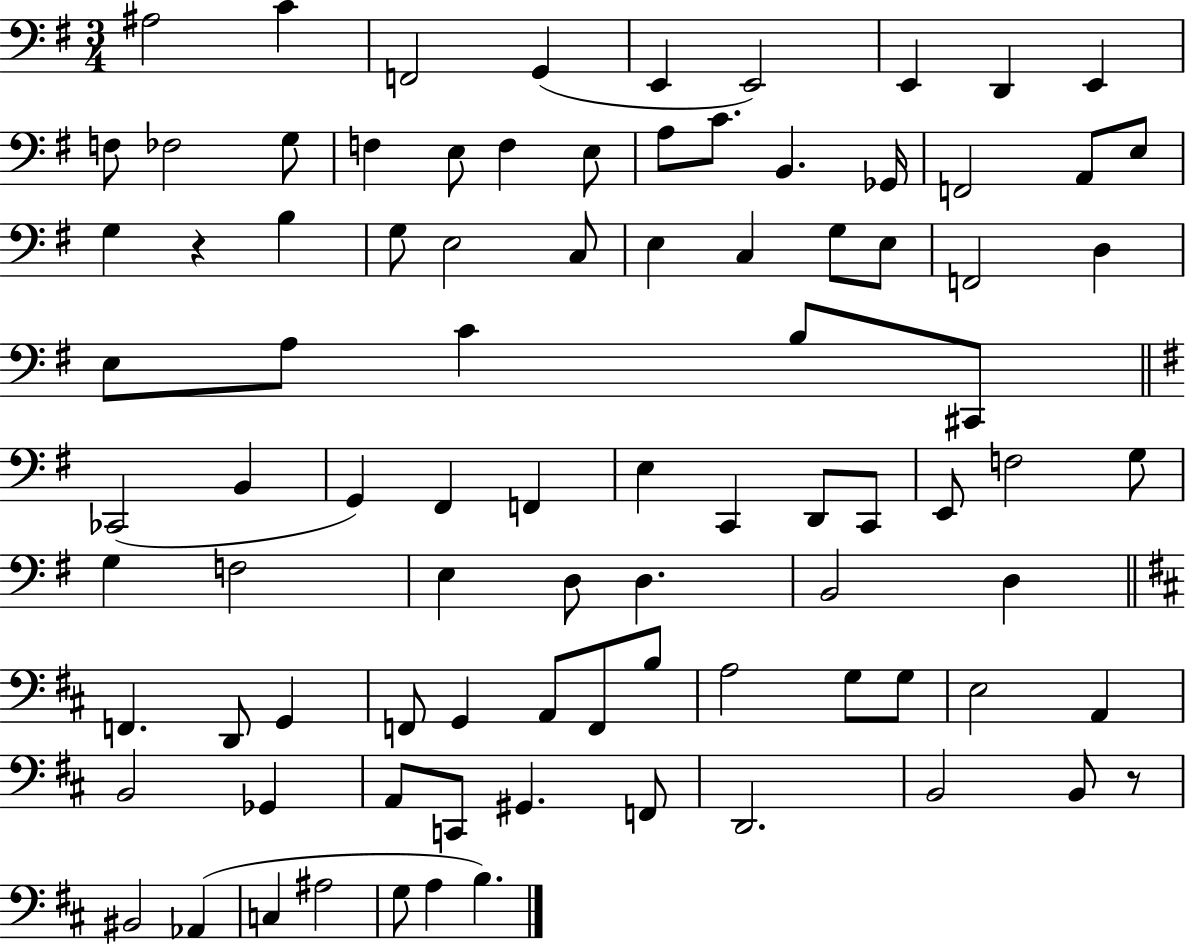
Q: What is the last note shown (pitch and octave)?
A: B3